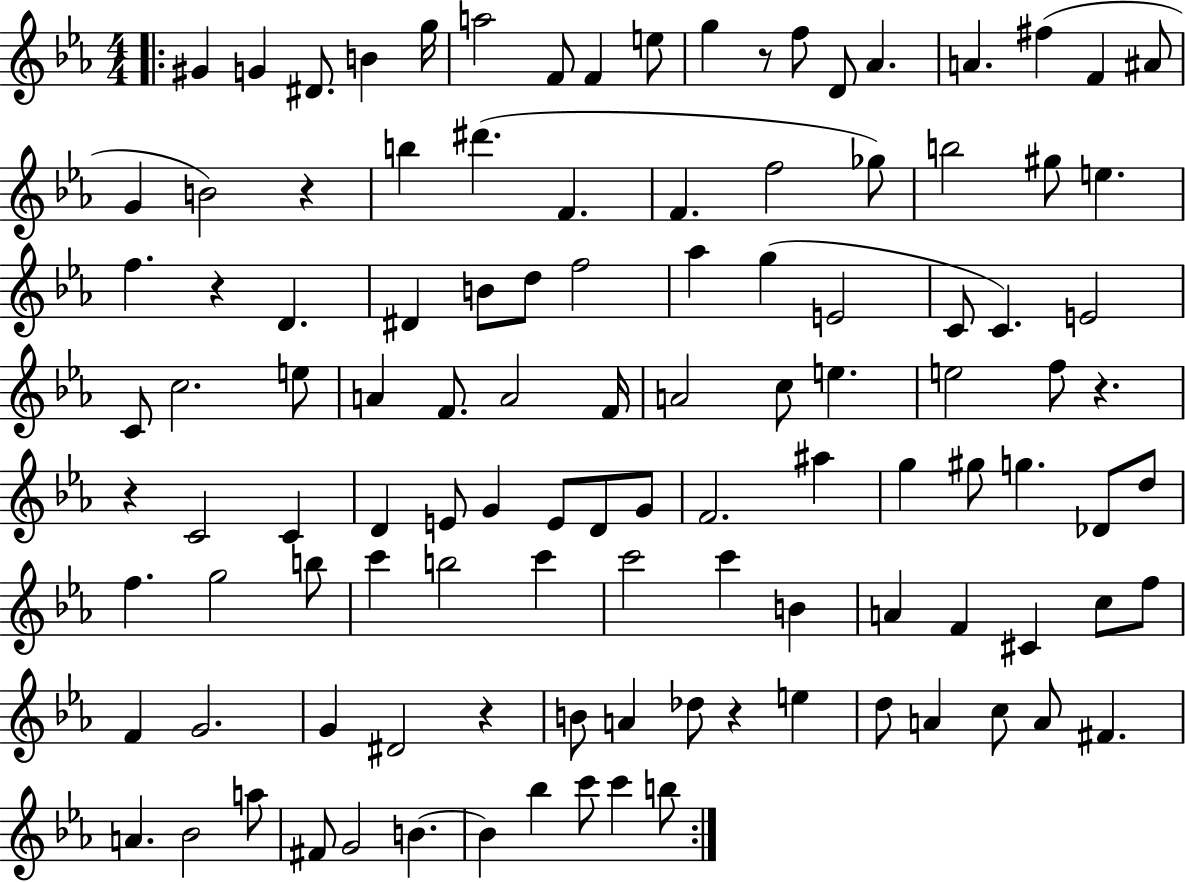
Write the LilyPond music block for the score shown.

{
  \clef treble
  \numericTimeSignature
  \time 4/4
  \key ees \major
  \repeat volta 2 { \bar ".|:" gis'4 g'4 dis'8. b'4 g''16 | a''2 f'8 f'4 e''8 | g''4 r8 f''8 d'8 aes'4. | a'4. fis''4( f'4 ais'8 | \break g'4 b'2) r4 | b''4 dis'''4.( f'4. | f'4. f''2 ges''8) | b''2 gis''8 e''4. | \break f''4. r4 d'4. | dis'4 b'8 d''8 f''2 | aes''4 g''4( e'2 | c'8 c'4.) e'2 | \break c'8 c''2. e''8 | a'4 f'8. a'2 f'16 | a'2 c''8 e''4. | e''2 f''8 r4. | \break r4 c'2 c'4 | d'4 e'8 g'4 e'8 d'8 g'8 | f'2. ais''4 | g''4 gis''8 g''4. des'8 d''8 | \break f''4. g''2 b''8 | c'''4 b''2 c'''4 | c'''2 c'''4 b'4 | a'4 f'4 cis'4 c''8 f''8 | \break f'4 g'2. | g'4 dis'2 r4 | b'8 a'4 des''8 r4 e''4 | d''8 a'4 c''8 a'8 fis'4. | \break a'4. bes'2 a''8 | fis'8 g'2 b'4.~ | b'4 bes''4 c'''8 c'''4 b''8 | }
}